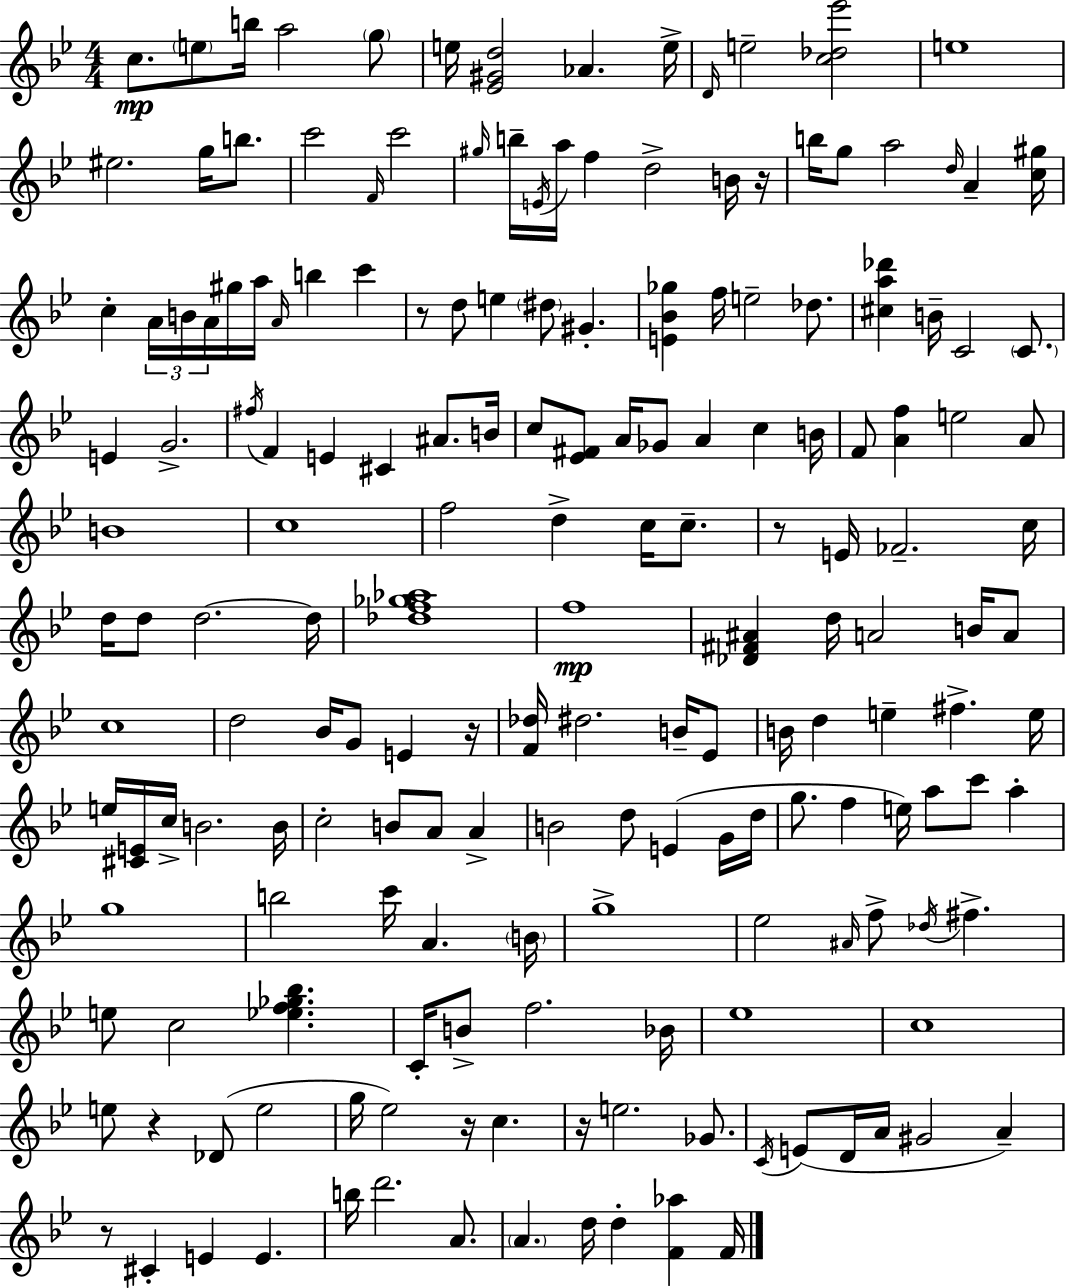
C5/e. E5/e B5/s A5/h G5/e E5/s [Eb4,G#4,D5]/h Ab4/q. E5/s {D4/s} E5/h [C5,Db5,Eb6]/h E5/w E#5/h. G5/s B5/e. C6/h {F4/s} C6/h {G#5/s} B5/s {E4/s} A5/s F5/q D5/h B4/s R/s B5/s G5/e A5/h {D5/s} A4/q [C5,G#5]/s C5/q 3(A4/s B4/s A4/s) G#5/s A5/s {A4/s} B5/q C6/q R/e D5/e E5/q D#5/e G#4/q. [E4,Bb4,Gb5]/q F5/s E5/h Db5/e. [C#5,A5,Db6]/q B4/s C4/h C4/e. E4/q G4/h. {F#5/s} F4/q E4/q C#4/q A#4/e. B4/s C5/e [Eb4,F#4]/e A4/s Gb4/e A4/q C5/q B4/s F4/e [A4,F5]/q E5/h A4/e B4/w C5/w F5/h D5/q C5/s C5/e. R/e E4/s Fb4/h. C5/s D5/s D5/e D5/h. D5/s [Db5,F5,Gb5,Ab5]/w F5/w [Db4,F#4,A#4]/q D5/s A4/h B4/s A4/e C5/w D5/h Bb4/s G4/e E4/q R/s [F4,Db5]/s D#5/h. B4/s Eb4/e B4/s D5/q E5/q F#5/q. E5/s E5/s [C#4,E4]/s C5/s B4/h. B4/s C5/h B4/e A4/e A4/q B4/h D5/e E4/q G4/s D5/s G5/e. F5/q E5/s A5/e C6/e A5/q G5/w B5/h C6/s A4/q. B4/s G5/w Eb5/h {A#4/s} F5/e {Db5/s} F#5/q. E5/e C5/h [Eb5,F5,Gb5,Bb5]/q. C4/s B4/e F5/h. Bb4/s Eb5/w C5/w E5/e R/q Db4/e E5/h G5/s Eb5/h R/s C5/q. R/s E5/h. Gb4/e. {C4/s} E4/e D4/s A4/s G#4/h A4/q R/e C#4/q E4/q E4/q. B5/s D6/h. A4/e. A4/q. D5/s D5/q [F4,Ab5]/q F4/s